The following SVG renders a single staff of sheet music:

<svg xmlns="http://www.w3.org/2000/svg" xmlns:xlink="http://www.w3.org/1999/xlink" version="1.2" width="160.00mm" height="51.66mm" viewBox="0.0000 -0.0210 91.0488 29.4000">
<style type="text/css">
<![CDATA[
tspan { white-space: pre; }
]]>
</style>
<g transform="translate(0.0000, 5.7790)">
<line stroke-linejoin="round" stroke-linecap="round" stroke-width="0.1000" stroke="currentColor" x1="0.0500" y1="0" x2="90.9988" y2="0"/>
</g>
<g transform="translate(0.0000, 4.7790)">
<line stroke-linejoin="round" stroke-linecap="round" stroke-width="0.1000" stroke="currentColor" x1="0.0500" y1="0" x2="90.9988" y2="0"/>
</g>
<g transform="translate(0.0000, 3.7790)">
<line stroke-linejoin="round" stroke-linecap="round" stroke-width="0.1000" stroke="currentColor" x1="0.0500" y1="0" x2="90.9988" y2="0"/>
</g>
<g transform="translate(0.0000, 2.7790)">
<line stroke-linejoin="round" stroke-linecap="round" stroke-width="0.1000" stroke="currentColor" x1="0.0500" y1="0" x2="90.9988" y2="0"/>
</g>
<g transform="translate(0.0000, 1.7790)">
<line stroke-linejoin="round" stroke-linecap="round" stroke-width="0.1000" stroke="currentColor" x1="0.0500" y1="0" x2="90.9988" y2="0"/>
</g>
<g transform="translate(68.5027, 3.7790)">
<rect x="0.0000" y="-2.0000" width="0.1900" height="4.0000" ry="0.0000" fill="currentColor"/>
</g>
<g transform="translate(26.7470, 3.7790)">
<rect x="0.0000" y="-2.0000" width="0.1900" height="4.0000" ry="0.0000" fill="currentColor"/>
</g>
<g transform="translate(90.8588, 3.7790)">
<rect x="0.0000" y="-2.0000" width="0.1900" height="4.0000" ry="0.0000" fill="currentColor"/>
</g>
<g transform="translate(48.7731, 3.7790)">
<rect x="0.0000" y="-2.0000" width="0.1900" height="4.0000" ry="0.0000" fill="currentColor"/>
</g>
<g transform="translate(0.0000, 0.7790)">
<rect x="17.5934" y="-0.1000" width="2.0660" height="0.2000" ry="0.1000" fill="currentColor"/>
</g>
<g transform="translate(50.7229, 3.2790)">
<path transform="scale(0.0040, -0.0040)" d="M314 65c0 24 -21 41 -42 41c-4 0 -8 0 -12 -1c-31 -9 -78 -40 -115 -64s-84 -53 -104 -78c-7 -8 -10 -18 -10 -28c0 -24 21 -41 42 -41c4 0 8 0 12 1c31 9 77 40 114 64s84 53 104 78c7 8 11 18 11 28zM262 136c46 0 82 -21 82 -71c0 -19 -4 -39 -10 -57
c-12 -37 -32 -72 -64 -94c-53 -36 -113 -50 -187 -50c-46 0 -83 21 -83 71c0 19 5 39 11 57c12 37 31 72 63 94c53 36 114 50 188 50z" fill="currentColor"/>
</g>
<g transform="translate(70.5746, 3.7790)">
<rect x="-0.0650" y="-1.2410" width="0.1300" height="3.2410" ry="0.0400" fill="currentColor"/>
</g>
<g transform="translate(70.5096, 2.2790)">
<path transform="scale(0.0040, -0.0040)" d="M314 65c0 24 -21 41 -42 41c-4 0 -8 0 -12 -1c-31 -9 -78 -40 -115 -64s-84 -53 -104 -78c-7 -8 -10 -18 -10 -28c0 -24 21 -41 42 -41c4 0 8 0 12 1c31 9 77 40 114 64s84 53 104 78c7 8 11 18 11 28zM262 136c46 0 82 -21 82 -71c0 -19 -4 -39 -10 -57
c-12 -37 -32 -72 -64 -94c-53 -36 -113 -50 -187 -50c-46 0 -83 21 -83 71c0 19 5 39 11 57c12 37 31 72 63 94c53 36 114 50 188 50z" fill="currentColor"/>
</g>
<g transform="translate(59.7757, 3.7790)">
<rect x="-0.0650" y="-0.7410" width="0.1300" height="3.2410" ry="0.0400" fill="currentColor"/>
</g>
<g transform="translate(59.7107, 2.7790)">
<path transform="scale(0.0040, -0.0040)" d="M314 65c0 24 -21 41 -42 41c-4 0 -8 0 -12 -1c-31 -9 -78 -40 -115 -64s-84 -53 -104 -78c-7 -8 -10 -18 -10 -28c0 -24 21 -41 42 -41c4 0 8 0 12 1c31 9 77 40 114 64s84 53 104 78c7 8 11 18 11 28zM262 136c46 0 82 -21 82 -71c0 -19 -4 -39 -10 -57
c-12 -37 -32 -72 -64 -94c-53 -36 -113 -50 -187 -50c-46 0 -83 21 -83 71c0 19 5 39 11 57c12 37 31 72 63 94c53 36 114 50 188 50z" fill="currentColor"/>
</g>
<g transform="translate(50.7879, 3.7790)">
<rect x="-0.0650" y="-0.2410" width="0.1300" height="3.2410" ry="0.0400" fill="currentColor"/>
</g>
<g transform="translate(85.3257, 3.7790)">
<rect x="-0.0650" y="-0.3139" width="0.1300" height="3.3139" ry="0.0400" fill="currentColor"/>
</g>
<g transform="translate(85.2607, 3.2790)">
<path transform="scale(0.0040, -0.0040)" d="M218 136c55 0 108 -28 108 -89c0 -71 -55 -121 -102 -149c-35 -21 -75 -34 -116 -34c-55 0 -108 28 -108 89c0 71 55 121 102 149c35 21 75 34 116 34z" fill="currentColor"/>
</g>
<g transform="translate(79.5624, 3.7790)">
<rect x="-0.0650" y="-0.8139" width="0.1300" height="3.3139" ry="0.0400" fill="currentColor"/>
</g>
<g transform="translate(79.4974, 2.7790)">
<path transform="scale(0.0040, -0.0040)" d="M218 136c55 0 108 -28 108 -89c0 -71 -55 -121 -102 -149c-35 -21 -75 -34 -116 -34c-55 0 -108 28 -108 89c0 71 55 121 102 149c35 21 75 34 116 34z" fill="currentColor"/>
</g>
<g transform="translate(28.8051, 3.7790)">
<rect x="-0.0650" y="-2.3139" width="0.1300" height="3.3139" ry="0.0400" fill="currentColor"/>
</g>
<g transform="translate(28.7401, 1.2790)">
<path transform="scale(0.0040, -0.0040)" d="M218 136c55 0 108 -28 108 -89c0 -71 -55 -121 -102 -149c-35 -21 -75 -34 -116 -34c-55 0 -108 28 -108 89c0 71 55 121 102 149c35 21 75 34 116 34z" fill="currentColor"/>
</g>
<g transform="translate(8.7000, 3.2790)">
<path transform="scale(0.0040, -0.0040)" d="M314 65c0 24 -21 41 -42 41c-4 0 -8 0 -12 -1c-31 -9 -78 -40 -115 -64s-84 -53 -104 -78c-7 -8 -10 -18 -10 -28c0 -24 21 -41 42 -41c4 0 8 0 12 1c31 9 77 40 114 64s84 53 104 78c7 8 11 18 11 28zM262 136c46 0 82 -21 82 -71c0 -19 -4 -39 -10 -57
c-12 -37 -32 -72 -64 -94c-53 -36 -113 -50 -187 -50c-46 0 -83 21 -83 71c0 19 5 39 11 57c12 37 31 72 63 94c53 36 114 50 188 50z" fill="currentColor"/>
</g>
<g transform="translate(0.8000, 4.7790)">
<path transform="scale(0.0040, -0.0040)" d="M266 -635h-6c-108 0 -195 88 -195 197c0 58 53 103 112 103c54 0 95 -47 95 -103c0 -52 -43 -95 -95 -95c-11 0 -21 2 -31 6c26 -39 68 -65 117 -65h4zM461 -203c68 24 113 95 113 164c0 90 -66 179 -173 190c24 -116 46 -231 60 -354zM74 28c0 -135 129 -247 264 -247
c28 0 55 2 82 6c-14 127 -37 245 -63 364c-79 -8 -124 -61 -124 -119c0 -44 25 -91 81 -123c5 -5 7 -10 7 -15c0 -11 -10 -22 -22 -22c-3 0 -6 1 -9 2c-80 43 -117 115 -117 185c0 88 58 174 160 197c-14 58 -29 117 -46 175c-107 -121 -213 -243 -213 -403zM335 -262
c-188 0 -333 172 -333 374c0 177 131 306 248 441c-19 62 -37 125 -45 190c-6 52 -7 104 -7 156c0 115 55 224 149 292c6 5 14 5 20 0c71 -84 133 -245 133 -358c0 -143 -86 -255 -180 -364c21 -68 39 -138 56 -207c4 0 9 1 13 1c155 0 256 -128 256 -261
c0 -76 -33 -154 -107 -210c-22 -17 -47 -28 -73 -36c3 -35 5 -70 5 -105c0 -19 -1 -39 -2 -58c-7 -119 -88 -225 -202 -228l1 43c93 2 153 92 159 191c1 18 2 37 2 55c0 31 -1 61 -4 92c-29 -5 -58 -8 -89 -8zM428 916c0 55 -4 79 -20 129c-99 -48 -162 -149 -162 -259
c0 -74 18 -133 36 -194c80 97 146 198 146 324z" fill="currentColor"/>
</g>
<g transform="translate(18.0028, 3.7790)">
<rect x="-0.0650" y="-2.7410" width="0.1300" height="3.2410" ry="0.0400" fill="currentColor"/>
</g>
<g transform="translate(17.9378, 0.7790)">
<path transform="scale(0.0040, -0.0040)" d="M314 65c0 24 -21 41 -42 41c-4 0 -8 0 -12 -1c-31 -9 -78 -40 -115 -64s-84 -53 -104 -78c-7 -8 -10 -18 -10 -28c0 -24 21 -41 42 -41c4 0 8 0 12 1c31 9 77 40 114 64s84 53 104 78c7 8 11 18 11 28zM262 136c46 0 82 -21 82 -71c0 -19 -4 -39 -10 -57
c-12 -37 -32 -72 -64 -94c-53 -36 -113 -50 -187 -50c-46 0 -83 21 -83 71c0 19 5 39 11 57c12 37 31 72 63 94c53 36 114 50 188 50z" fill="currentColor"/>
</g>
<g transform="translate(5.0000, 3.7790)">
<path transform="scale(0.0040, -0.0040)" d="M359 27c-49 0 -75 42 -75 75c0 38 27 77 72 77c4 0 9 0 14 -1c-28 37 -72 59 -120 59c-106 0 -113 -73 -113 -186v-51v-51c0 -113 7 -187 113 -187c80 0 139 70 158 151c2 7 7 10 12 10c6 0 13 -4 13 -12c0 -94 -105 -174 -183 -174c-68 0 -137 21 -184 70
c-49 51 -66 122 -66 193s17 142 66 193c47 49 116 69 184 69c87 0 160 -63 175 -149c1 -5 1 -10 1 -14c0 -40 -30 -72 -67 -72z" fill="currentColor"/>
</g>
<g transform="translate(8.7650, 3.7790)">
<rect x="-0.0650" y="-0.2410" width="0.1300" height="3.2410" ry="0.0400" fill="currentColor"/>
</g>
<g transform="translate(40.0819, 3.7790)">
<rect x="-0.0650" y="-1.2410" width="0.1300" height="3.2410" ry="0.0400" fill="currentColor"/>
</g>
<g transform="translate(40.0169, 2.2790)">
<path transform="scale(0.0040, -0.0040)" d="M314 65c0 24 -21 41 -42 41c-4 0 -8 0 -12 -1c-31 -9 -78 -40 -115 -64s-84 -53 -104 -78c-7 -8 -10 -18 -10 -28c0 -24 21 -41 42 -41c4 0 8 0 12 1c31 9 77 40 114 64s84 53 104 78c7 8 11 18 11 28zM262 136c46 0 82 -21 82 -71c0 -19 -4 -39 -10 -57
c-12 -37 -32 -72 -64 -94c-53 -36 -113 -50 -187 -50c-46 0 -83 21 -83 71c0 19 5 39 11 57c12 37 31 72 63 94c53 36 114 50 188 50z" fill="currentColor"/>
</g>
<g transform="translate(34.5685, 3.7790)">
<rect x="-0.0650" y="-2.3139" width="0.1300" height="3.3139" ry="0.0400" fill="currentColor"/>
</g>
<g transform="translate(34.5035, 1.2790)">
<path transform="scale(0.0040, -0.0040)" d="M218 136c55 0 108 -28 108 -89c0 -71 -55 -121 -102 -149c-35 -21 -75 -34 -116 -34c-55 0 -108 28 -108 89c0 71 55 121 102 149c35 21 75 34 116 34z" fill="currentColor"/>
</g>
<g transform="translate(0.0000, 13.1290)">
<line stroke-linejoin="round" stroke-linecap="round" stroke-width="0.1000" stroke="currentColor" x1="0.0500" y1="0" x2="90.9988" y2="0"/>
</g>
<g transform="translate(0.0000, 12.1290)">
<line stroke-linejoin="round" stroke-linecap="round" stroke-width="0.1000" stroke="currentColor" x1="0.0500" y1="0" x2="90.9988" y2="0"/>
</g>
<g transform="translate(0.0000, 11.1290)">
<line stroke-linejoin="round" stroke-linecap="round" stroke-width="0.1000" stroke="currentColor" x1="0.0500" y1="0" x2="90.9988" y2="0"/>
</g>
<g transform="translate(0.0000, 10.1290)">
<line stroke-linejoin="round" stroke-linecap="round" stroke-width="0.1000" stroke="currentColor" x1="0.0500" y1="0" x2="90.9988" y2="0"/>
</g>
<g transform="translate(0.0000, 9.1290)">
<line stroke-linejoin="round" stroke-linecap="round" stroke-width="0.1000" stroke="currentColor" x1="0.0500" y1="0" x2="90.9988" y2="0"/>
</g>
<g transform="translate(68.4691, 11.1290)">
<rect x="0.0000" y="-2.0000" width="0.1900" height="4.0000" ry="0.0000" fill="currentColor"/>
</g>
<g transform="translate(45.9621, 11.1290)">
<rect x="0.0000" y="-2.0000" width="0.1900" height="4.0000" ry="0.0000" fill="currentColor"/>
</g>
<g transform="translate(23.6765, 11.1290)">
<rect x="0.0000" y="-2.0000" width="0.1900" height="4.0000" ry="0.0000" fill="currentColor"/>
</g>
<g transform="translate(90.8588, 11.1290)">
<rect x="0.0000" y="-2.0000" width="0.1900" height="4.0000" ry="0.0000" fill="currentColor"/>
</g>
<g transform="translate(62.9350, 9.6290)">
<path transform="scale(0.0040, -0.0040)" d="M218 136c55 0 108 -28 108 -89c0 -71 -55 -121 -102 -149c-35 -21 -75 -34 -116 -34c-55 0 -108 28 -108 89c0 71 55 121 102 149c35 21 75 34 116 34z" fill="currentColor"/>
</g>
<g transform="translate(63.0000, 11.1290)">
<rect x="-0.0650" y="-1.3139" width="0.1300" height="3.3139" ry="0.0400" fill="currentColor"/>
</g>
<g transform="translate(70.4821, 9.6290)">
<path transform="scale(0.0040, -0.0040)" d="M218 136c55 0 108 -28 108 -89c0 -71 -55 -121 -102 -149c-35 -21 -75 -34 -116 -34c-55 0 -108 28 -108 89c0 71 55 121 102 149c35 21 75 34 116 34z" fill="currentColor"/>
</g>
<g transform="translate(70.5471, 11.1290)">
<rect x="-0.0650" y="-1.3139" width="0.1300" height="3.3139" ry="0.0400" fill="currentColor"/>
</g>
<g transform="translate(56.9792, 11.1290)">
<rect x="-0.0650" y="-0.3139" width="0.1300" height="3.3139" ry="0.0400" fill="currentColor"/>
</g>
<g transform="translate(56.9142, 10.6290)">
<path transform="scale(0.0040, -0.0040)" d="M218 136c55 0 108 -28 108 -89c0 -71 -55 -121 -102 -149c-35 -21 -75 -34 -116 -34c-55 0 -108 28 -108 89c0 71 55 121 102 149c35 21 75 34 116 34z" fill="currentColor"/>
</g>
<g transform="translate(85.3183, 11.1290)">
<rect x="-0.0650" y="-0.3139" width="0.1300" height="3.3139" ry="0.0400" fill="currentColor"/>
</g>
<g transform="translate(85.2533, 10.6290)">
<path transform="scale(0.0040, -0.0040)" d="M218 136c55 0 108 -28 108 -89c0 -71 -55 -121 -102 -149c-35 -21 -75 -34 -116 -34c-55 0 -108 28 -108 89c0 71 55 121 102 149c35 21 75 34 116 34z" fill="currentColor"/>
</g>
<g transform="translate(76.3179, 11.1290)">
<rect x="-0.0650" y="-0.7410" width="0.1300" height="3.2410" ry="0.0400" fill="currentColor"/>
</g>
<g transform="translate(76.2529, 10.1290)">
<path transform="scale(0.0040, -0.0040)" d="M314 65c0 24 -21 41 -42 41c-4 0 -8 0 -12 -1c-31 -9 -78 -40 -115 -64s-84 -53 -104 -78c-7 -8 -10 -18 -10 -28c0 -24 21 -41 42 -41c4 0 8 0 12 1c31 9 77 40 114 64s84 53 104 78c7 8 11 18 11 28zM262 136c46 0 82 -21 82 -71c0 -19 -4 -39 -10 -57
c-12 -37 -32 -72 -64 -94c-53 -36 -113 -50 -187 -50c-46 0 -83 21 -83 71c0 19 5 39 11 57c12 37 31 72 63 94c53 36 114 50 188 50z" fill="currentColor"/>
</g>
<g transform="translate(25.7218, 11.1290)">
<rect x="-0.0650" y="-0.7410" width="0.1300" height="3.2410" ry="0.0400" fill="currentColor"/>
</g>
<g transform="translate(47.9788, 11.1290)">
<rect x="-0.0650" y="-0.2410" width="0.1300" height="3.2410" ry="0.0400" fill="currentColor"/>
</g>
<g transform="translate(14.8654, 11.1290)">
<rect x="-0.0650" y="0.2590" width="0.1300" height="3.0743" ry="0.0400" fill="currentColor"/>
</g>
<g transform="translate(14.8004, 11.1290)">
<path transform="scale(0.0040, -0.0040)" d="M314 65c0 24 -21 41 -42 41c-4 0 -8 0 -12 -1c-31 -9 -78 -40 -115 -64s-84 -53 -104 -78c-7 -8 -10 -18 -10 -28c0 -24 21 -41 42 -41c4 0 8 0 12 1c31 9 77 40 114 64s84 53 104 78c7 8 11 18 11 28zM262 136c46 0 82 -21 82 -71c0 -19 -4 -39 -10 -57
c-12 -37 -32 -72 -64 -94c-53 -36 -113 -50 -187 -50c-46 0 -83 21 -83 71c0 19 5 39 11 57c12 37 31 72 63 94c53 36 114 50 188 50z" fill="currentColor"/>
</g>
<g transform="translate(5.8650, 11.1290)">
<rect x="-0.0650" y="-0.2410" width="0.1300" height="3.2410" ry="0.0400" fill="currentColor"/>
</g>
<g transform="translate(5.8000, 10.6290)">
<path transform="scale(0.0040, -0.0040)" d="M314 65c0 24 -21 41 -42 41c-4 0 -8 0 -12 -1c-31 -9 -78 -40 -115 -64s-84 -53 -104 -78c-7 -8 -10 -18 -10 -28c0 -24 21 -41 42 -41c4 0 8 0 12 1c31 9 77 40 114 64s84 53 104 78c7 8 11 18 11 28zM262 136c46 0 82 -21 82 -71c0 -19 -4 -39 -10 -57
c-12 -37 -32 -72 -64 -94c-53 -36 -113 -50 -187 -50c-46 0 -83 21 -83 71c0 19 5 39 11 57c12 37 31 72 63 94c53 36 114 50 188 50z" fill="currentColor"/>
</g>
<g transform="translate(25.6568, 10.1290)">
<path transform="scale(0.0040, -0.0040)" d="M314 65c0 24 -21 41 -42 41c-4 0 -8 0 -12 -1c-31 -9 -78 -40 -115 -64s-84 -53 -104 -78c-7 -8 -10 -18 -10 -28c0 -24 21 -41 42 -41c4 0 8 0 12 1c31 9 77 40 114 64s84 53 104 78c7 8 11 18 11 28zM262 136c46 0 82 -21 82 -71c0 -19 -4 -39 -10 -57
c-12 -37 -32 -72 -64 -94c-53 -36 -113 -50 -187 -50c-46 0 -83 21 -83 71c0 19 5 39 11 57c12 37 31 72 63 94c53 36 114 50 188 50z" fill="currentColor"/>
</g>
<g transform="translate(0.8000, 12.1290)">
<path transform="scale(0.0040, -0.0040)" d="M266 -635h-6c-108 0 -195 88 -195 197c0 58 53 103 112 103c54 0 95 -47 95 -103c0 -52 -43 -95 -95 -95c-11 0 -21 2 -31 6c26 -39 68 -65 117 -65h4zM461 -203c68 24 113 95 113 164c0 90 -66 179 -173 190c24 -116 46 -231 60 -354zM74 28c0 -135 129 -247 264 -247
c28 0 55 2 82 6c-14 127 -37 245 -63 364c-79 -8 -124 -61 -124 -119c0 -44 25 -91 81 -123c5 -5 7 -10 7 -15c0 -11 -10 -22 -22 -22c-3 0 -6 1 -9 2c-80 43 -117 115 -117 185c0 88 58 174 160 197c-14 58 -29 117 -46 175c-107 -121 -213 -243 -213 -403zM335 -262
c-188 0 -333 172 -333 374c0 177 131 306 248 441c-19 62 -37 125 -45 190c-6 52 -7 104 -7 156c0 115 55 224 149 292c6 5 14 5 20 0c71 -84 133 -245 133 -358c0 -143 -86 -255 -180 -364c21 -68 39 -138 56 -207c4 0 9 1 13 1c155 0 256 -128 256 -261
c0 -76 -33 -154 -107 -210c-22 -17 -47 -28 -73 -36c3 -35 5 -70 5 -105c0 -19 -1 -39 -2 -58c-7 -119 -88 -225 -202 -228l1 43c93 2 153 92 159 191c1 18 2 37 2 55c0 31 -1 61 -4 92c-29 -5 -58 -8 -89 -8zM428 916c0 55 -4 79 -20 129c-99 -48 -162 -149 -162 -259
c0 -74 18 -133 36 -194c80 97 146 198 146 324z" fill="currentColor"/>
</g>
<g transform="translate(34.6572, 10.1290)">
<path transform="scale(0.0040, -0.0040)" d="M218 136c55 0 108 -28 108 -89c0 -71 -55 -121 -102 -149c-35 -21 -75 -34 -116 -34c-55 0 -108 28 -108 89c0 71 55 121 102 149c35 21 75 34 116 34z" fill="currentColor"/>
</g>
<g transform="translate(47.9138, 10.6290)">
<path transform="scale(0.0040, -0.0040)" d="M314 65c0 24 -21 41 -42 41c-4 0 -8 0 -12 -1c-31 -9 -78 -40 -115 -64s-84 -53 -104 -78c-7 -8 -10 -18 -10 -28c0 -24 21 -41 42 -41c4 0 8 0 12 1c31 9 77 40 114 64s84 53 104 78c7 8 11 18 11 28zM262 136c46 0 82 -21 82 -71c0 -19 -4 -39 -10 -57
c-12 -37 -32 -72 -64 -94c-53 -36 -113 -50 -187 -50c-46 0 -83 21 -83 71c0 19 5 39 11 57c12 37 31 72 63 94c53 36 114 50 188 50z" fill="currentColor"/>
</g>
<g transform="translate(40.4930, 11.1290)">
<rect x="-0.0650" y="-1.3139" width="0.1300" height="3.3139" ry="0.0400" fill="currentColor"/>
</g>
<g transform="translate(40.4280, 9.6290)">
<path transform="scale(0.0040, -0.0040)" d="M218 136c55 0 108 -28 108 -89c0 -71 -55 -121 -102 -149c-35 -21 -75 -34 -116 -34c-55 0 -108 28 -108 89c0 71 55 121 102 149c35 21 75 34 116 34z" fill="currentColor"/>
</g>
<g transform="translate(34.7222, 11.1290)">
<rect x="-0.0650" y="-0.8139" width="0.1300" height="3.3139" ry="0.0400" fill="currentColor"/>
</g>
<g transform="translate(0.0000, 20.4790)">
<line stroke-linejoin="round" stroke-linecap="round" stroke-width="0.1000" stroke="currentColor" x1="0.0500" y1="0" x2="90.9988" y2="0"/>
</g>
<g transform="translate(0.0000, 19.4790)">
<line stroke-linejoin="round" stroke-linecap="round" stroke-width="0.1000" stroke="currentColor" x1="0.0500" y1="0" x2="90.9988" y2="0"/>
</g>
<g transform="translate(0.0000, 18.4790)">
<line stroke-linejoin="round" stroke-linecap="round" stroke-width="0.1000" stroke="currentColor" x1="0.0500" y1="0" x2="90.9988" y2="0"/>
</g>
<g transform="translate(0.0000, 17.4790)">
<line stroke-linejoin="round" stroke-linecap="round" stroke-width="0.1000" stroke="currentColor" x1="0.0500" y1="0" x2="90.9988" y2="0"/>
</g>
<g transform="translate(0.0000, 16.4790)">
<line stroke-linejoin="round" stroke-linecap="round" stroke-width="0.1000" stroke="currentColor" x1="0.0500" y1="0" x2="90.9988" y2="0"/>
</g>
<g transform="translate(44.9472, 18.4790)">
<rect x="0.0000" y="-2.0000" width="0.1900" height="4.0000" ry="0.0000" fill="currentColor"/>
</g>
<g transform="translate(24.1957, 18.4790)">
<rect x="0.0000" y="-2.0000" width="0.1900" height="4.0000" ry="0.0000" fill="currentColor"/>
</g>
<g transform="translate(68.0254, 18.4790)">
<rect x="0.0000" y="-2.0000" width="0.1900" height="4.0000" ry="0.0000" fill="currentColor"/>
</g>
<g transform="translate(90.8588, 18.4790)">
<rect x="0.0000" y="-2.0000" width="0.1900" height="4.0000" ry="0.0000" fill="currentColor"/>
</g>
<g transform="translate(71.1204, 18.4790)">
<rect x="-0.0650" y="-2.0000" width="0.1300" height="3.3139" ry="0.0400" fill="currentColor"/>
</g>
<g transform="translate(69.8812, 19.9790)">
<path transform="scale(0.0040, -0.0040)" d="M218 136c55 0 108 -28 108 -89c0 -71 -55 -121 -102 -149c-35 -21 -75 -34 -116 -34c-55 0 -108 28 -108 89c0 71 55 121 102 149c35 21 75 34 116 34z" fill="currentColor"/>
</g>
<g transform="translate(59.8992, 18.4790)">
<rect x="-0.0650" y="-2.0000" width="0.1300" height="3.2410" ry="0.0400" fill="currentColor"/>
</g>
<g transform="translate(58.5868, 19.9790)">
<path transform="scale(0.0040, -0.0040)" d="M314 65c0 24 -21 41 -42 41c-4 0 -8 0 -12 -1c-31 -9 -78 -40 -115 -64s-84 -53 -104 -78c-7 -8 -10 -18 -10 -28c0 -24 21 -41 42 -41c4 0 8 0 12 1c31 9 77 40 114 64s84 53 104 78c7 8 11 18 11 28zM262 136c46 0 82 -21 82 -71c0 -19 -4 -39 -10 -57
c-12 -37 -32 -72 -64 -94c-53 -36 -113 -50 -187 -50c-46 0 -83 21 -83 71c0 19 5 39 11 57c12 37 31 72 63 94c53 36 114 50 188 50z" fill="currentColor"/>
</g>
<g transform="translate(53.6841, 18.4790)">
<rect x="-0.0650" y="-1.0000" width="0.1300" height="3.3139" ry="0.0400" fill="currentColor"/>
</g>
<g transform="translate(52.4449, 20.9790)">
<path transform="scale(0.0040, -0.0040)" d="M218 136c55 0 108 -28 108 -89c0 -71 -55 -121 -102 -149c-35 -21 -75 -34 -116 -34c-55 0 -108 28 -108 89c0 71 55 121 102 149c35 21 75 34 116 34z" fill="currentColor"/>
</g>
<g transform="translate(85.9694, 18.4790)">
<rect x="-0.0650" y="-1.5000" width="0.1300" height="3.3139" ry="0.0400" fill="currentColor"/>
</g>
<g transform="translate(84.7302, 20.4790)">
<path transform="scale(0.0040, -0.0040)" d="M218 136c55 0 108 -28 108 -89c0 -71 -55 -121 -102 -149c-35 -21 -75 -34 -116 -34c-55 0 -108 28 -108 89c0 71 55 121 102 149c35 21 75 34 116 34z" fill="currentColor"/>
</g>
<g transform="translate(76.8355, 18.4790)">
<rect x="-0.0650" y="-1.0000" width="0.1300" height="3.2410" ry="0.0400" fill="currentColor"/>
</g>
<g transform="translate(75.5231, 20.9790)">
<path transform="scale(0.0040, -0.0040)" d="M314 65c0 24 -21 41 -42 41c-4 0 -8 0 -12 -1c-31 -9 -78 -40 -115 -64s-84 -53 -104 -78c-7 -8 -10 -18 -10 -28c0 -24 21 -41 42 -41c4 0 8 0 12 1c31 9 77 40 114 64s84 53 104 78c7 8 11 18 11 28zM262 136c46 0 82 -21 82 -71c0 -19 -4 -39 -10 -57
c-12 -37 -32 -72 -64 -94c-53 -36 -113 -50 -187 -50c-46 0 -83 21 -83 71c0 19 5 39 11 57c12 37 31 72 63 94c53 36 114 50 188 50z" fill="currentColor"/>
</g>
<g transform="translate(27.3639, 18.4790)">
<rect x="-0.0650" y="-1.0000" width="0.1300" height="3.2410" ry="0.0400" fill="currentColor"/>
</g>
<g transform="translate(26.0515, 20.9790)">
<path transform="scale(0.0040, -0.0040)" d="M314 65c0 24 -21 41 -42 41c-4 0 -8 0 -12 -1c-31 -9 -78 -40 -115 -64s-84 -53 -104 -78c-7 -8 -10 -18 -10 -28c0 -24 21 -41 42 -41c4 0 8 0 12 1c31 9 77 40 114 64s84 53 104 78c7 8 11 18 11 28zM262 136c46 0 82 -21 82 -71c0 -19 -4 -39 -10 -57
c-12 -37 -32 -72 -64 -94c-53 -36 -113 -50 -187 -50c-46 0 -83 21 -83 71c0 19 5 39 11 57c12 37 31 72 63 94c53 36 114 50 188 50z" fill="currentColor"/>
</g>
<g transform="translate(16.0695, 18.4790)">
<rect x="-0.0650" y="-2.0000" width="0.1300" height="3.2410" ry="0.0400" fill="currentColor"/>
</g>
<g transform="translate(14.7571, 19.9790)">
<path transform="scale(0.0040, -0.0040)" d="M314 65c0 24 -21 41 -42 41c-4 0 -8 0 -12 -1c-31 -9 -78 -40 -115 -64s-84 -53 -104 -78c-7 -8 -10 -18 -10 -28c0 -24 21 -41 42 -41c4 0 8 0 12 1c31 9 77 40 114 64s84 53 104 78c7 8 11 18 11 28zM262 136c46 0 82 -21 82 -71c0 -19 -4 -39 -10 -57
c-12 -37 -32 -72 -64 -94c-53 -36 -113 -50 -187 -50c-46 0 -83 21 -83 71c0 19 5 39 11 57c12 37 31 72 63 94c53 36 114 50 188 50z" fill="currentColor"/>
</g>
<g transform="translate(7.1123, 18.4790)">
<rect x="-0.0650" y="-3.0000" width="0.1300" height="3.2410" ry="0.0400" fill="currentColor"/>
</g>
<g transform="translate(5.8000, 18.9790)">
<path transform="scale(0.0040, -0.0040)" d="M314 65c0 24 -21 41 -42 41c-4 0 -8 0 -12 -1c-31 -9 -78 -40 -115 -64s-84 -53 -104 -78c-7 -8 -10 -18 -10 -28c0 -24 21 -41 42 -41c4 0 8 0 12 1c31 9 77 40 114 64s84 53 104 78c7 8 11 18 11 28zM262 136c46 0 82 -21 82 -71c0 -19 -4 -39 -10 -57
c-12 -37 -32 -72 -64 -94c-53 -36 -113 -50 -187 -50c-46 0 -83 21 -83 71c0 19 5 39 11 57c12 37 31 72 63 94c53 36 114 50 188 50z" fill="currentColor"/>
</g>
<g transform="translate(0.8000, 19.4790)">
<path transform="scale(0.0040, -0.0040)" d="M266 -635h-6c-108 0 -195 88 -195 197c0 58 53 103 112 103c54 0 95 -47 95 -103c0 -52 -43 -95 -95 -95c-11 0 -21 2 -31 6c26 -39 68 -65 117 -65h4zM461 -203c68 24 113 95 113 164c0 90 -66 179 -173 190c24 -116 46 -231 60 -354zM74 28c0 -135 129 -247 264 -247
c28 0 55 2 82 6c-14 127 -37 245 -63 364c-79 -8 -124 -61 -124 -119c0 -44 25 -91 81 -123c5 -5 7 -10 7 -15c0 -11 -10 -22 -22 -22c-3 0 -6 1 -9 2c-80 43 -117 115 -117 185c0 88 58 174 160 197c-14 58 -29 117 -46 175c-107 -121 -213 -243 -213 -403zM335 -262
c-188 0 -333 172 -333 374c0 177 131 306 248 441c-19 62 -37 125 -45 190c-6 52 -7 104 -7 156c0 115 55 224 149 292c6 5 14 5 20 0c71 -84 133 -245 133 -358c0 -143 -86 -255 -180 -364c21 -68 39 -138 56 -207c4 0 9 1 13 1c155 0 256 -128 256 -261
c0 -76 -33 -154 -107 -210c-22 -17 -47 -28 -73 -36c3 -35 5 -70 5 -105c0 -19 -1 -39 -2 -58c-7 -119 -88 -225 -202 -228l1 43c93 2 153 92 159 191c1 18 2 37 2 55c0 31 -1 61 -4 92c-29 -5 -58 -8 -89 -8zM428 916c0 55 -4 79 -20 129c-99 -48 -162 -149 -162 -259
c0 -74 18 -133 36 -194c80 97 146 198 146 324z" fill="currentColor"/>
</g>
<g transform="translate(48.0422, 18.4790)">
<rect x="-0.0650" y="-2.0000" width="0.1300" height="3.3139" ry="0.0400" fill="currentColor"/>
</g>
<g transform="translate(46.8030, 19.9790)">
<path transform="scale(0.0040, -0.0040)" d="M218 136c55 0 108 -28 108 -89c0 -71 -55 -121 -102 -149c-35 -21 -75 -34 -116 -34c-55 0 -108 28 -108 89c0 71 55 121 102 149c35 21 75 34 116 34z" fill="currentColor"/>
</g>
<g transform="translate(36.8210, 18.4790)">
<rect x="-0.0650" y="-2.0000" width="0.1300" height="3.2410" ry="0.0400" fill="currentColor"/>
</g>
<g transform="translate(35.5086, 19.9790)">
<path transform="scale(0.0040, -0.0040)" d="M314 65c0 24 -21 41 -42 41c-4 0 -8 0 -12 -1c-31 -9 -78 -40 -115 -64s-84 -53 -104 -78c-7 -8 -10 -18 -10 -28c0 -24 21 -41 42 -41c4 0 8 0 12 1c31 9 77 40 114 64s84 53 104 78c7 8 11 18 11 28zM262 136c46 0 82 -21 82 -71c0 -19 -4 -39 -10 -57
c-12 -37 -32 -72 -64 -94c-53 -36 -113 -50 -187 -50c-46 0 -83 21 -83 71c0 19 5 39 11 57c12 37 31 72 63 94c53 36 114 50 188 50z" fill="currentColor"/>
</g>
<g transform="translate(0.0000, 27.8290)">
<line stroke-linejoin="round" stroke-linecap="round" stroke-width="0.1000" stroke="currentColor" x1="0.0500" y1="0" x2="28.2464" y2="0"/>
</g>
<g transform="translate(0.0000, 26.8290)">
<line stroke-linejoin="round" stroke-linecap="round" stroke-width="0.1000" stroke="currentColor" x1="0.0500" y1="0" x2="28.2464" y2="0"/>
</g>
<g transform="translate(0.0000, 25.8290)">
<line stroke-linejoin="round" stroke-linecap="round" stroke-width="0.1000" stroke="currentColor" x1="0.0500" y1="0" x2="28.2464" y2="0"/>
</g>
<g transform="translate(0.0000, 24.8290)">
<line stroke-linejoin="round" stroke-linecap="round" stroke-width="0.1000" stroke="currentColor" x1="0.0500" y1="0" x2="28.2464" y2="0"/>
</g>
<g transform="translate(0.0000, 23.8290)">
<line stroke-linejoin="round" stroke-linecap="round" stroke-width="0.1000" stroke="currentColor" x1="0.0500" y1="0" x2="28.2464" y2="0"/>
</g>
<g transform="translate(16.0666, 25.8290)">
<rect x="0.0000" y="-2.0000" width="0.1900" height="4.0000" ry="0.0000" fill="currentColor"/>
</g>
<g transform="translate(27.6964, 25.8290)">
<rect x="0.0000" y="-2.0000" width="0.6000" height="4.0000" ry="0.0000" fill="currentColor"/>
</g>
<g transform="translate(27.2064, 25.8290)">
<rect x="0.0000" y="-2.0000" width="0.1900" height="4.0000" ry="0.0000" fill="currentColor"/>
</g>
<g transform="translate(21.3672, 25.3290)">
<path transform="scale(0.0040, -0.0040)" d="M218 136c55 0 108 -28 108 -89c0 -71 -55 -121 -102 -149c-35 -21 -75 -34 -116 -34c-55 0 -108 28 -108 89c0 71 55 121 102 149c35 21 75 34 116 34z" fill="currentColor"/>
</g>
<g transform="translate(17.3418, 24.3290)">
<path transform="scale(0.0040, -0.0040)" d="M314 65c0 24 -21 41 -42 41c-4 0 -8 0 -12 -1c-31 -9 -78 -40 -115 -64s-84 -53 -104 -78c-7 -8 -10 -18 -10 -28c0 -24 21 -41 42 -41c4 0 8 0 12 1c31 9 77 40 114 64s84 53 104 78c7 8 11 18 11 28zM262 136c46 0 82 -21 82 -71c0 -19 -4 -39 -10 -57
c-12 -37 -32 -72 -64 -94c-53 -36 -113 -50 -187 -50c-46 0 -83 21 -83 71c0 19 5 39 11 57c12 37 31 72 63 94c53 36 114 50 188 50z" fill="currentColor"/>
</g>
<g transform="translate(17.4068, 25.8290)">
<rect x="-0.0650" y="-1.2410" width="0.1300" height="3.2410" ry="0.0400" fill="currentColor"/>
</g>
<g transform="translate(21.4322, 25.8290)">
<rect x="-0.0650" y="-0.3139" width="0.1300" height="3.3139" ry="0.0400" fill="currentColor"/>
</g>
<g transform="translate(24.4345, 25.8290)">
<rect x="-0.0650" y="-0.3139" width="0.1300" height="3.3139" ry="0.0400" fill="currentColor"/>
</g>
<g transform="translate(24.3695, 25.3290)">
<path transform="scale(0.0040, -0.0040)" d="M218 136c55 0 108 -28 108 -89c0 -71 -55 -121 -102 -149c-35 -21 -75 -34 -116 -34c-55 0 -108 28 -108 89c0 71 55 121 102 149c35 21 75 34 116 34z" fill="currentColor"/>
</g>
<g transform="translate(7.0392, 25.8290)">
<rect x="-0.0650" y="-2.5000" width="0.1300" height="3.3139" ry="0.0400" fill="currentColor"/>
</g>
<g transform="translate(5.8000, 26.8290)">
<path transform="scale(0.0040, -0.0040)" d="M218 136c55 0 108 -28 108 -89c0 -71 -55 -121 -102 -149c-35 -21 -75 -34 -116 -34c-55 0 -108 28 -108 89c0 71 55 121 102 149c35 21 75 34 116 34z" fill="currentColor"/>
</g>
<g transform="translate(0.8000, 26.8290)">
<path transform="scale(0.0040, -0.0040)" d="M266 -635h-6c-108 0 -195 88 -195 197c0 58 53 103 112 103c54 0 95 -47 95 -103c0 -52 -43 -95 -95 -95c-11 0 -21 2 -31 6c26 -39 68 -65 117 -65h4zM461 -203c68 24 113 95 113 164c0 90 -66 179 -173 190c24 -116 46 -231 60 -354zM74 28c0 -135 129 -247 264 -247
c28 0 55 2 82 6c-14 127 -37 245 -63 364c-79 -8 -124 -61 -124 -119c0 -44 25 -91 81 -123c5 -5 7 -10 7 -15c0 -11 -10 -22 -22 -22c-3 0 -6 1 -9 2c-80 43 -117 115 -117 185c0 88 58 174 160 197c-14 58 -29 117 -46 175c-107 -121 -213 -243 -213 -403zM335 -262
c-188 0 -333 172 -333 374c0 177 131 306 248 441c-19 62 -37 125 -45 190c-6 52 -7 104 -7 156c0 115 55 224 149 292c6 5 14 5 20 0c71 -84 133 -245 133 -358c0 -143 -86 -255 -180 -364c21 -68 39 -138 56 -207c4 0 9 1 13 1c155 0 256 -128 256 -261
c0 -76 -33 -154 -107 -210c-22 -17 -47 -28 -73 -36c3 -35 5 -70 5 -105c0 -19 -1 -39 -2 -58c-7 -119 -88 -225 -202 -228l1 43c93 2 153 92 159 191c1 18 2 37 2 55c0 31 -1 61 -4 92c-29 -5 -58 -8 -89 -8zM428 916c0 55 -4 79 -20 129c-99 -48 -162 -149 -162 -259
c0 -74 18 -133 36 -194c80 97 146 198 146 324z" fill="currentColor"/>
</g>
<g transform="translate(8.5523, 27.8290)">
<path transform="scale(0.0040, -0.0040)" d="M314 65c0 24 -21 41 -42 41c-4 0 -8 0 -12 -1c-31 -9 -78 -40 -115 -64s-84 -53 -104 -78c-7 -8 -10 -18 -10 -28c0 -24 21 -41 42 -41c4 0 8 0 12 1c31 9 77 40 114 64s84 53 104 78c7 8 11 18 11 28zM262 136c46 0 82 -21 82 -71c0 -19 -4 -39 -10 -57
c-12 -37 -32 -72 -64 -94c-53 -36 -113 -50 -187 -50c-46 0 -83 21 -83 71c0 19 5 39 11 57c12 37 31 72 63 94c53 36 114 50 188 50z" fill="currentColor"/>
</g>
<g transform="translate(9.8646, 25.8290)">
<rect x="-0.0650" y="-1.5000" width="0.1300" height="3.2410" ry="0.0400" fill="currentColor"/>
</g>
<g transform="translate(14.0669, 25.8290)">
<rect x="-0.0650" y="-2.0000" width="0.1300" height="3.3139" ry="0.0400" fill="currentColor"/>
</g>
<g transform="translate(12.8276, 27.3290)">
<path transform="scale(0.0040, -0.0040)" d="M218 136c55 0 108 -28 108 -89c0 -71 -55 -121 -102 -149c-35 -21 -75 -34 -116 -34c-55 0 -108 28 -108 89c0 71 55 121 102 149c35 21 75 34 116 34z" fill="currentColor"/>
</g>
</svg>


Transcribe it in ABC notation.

X:1
T:
M:C
L:1/8
K:C
c4 a4 | g2 g2 e4 | c4 d4 | e4 d2 c2 |
c4 B4 | d4 d2 e2 | c4 c2 e2 | e2 d4 c2 |
A4 F4 | D4 F4 | F2 D2 F4 | F2 D4 E2 |
G2 E4 F2 | e4 c2 c2 |]